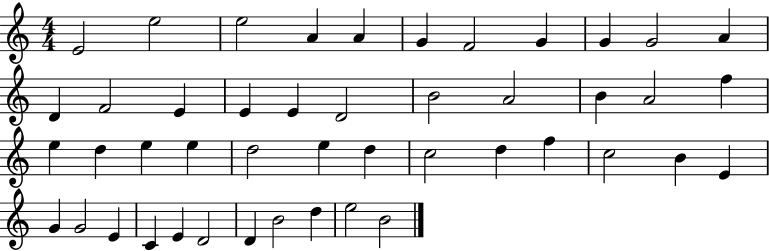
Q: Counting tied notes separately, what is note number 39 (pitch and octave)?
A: C4